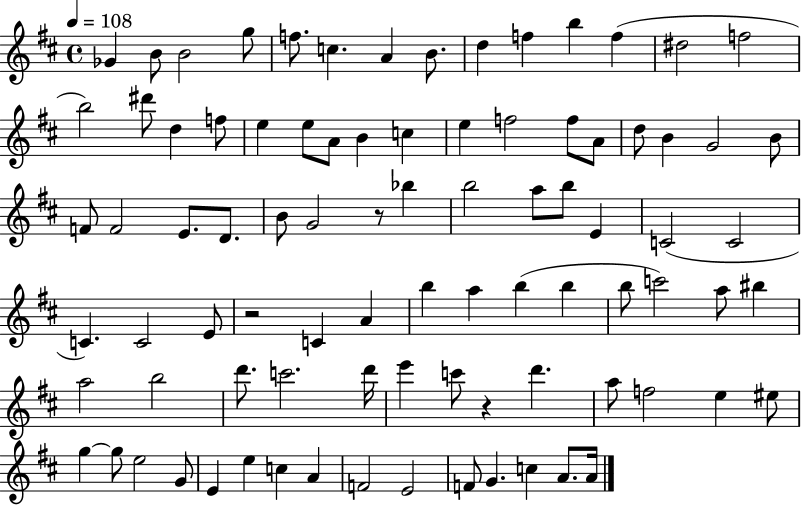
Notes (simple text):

Gb4/q B4/e B4/h G5/e F5/e. C5/q. A4/q B4/e. D5/q F5/q B5/q F5/q D#5/h F5/h B5/h D#6/e D5/q F5/e E5/q E5/e A4/e B4/q C5/q E5/q F5/h F5/e A4/e D5/e B4/q G4/h B4/e F4/e F4/h E4/e. D4/e. B4/e G4/h R/e Bb5/q B5/h A5/e B5/e E4/q C4/h C4/h C4/q. C4/h E4/e R/h C4/q A4/q B5/q A5/q B5/q B5/q B5/e C6/h A5/e B#5/q A5/h B5/h D6/e. C6/h. D6/s E6/q C6/e R/q D6/q. A5/e F5/h E5/q E#5/e G5/q G5/e E5/h G4/e E4/q E5/q C5/q A4/q F4/h E4/h F4/e G4/q. C5/q A4/e. A4/s